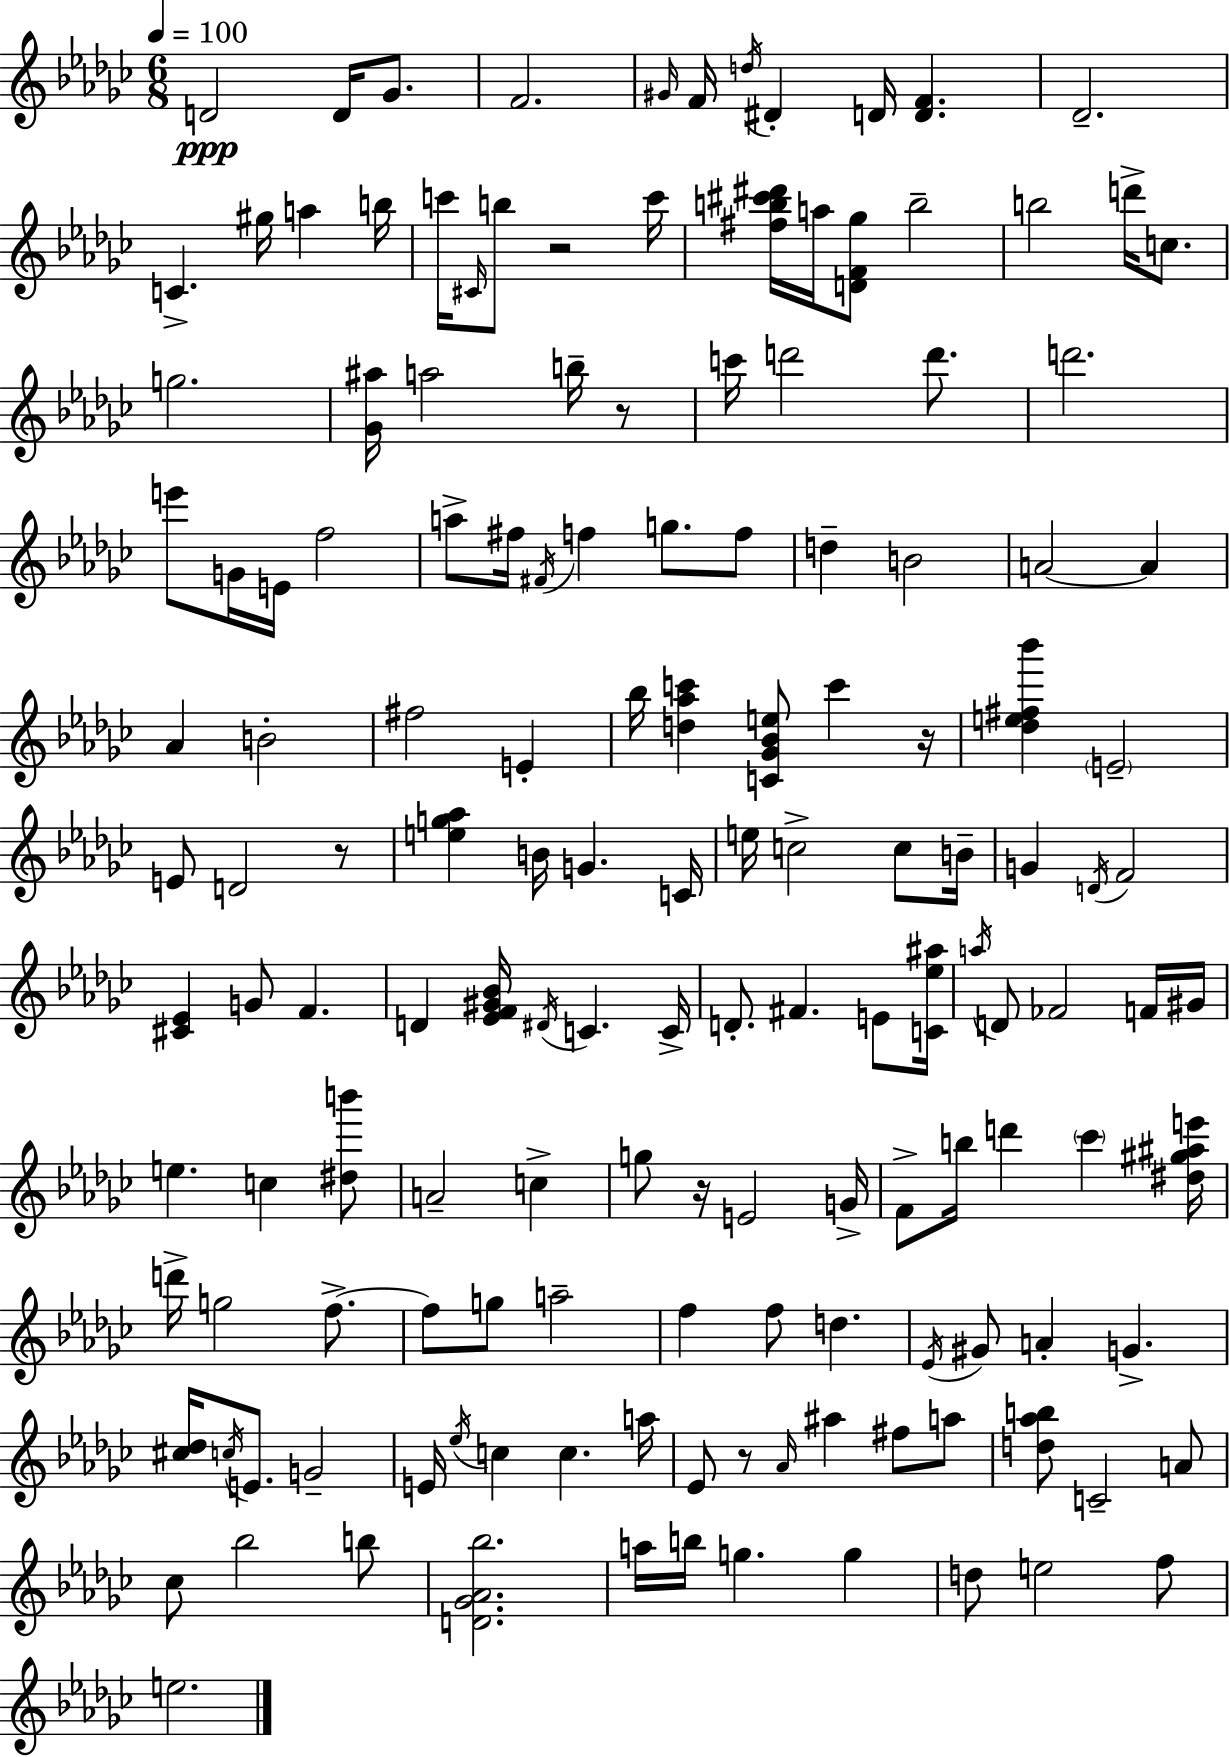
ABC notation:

X:1
T:
M:6/8
L:1/8
Q:1/4=100
K:Ebm
!ppp!=D4 =D/2 G3/2 | F6 | {^G/2} F/2 {/=d/2} .^D2 =D/2 [=DF]3 | !tenuto!D6 |
!accent!=C3 ^g/2 =a2 =b/2 | =c'/2 {^C/2} =b z4 =c'/2 | [^f=b^c'^d']/2 =a/2 [=D=Fg] !tenuto!=b4 | =b4 !accent!=d'/2 =c3/2 |
=g6 | [G^a]/2 =a4 !tenuto!=b/2 z | =c'/2 =d'4 =d'3/2 | =d'6 |
=e' =G/2 =E/2 f4 | !accent!=a ^f/2 {/^F/2} =f2 =g3/2 =f | !tenuto!=d2 =B4 | =A4- =A2 |
A2 .=B4 | ^f4 .=E2 | b/2 [=da=c']2 [=CGB=e] =c'2 z/2 | [d=e^fb']2 !tenuto!=E4 |
=E =D4 z | [=e=ga]2 =B/2 =G3 =C/2 | =e/2 !accent!=c4 =c !tenuto!=B/2 | =G2 {/=D/2} F4 |
[^CE]2 =G F3 | =D2 [EF^GB]/2 {/^D/2} =C3 !accent!=C/2 | .=D3/2 ^F3 =E [=C_e^a]/2 | {/=a/2} =D _F4 =F/2 ^G/2 |
=e3 =c2 [^d=b'] | !tenuto!=A4 !accent!=c2 | =g z/2 =E4 !accent!=G/2 | !accent!F =b/2 =d'2 c'2 [^d^g^a=e']/2 |
!accent!=d'/2 =g4 !accent!f3/2- | f =g !tenuto!=a4 | f2 f =d3 | {/E/2} ^G .=A2 !accent!=G3 |
[^cd]/2 {/=c/2} =E3/2 !tenuto!=G4 | =E/2 {/_e/2} =c2 =c3 =a/2 | E z {A/2} ^a2 ^f =a | [=da=b] !tenuto!=C4 =A |
c b4 =b | [=DGAb]6 | =a/2 =b/2 =g3 =g2 | =d =e4 f |
=e6 |]